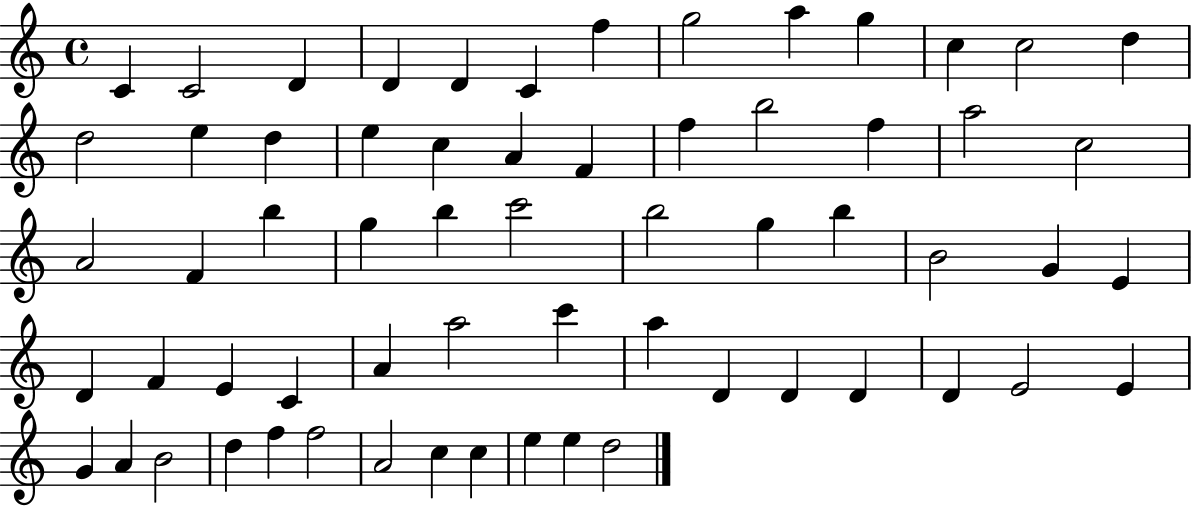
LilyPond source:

{
  \clef treble
  \time 4/4
  \defaultTimeSignature
  \key c \major
  c'4 c'2 d'4 | d'4 d'4 c'4 f''4 | g''2 a''4 g''4 | c''4 c''2 d''4 | \break d''2 e''4 d''4 | e''4 c''4 a'4 f'4 | f''4 b''2 f''4 | a''2 c''2 | \break a'2 f'4 b''4 | g''4 b''4 c'''2 | b''2 g''4 b''4 | b'2 g'4 e'4 | \break d'4 f'4 e'4 c'4 | a'4 a''2 c'''4 | a''4 d'4 d'4 d'4 | d'4 e'2 e'4 | \break g'4 a'4 b'2 | d''4 f''4 f''2 | a'2 c''4 c''4 | e''4 e''4 d''2 | \break \bar "|."
}